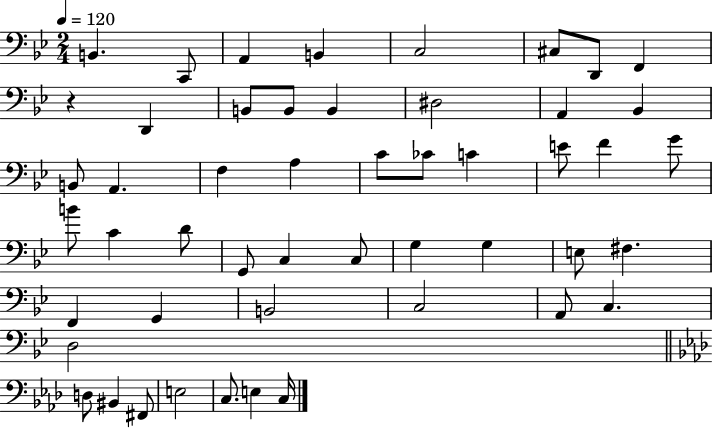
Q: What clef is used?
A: bass